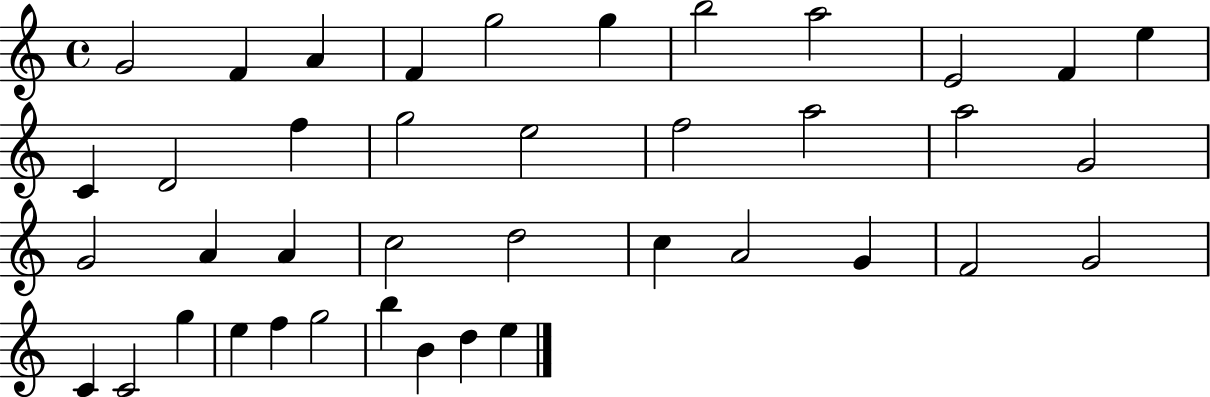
{
  \clef treble
  \time 4/4
  \defaultTimeSignature
  \key c \major
  g'2 f'4 a'4 | f'4 g''2 g''4 | b''2 a''2 | e'2 f'4 e''4 | \break c'4 d'2 f''4 | g''2 e''2 | f''2 a''2 | a''2 g'2 | \break g'2 a'4 a'4 | c''2 d''2 | c''4 a'2 g'4 | f'2 g'2 | \break c'4 c'2 g''4 | e''4 f''4 g''2 | b''4 b'4 d''4 e''4 | \bar "|."
}